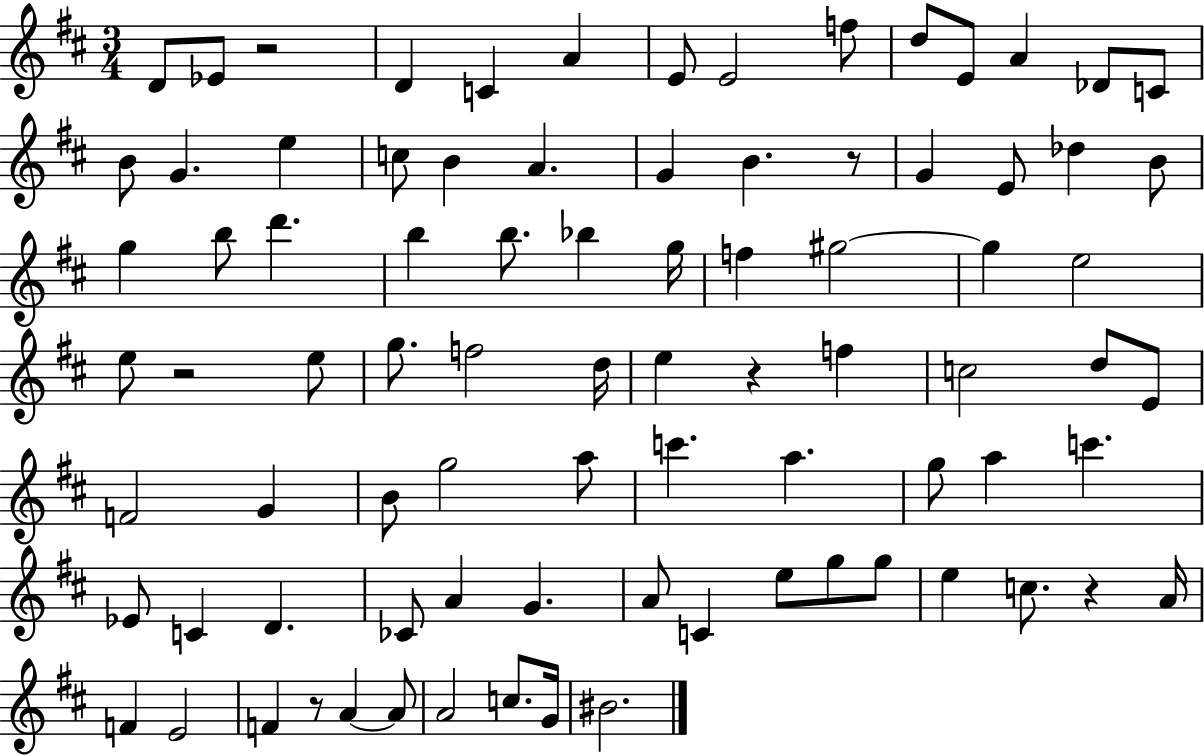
{
  \clef treble
  \numericTimeSignature
  \time 3/4
  \key d \major
  d'8 ees'8 r2 | d'4 c'4 a'4 | e'8 e'2 f''8 | d''8 e'8 a'4 des'8 c'8 | \break b'8 g'4. e''4 | c''8 b'4 a'4. | g'4 b'4. r8 | g'4 e'8 des''4 b'8 | \break g''4 b''8 d'''4. | b''4 b''8. bes''4 g''16 | f''4 gis''2~ | gis''4 e''2 | \break e''8 r2 e''8 | g''8. f''2 d''16 | e''4 r4 f''4 | c''2 d''8 e'8 | \break f'2 g'4 | b'8 g''2 a''8 | c'''4. a''4. | g''8 a''4 c'''4. | \break ees'8 c'4 d'4. | ces'8 a'4 g'4. | a'8 c'4 e''8 g''8 g''8 | e''4 c''8. r4 a'16 | \break f'4 e'2 | f'4 r8 a'4~ a'8 | a'2 c''8. g'16 | bis'2. | \break \bar "|."
}